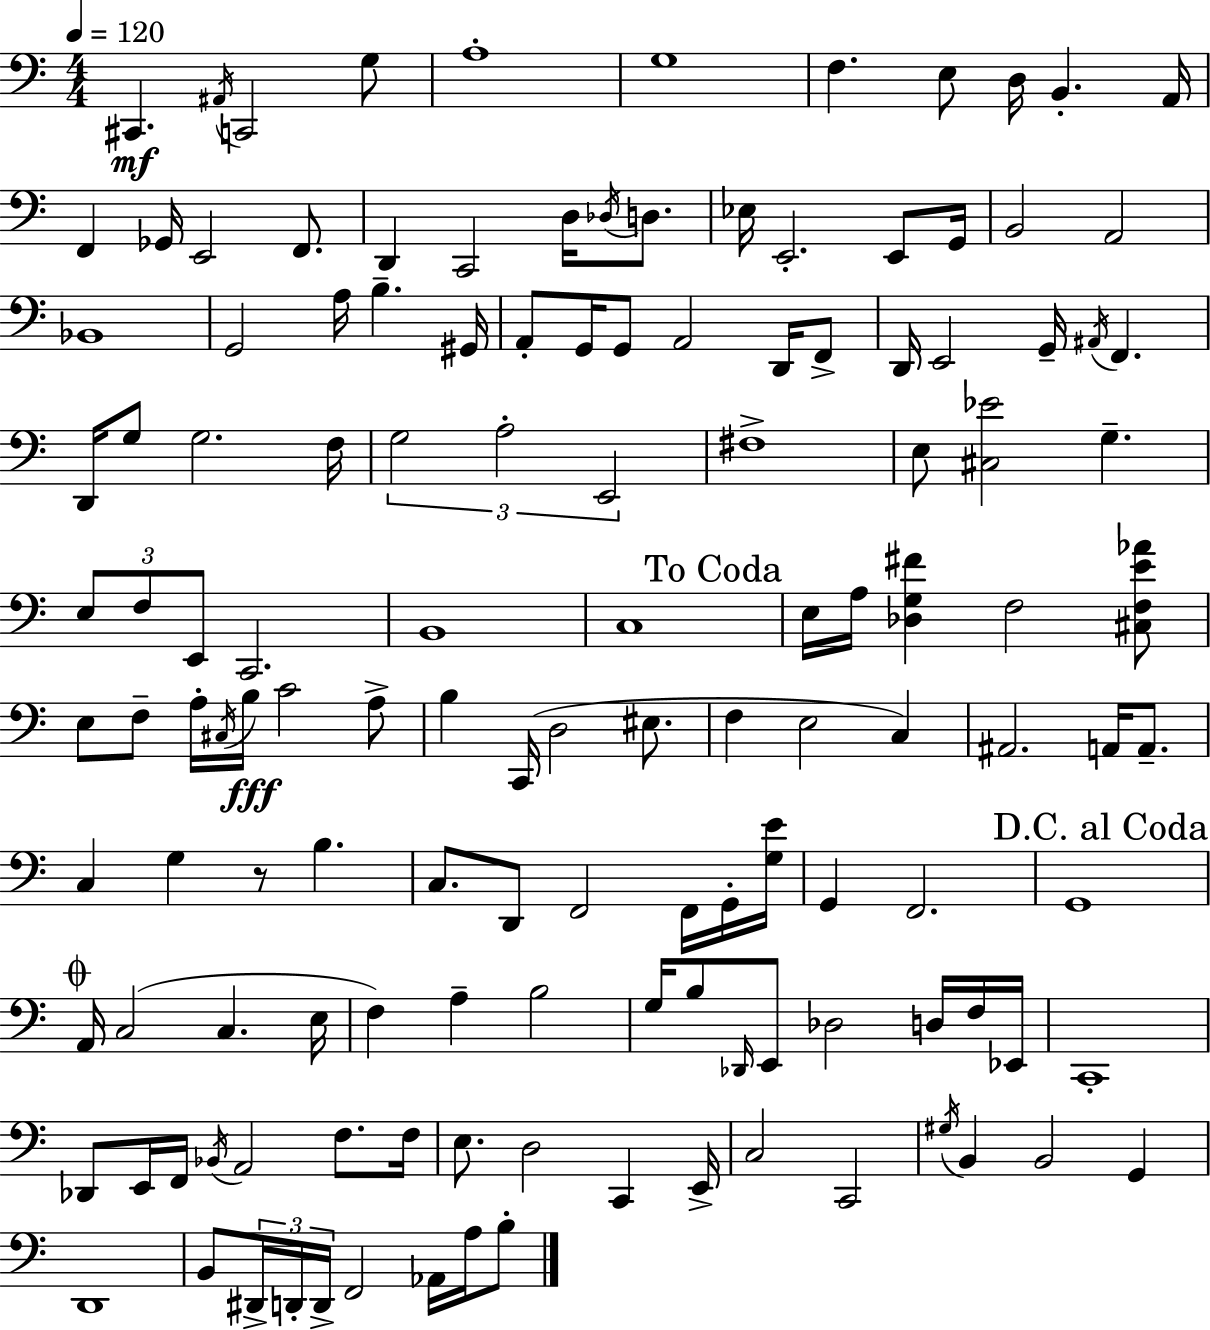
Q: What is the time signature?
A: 4/4